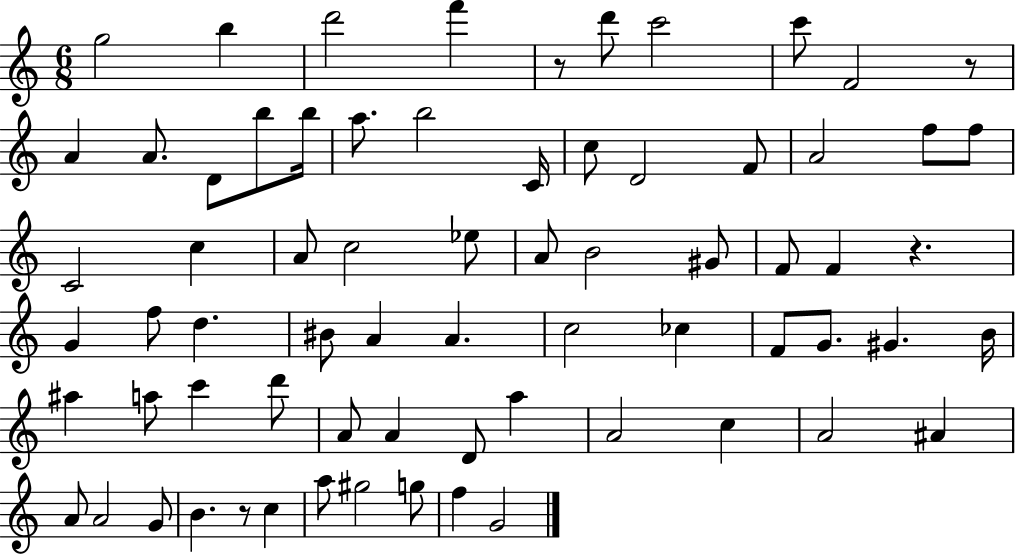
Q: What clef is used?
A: treble